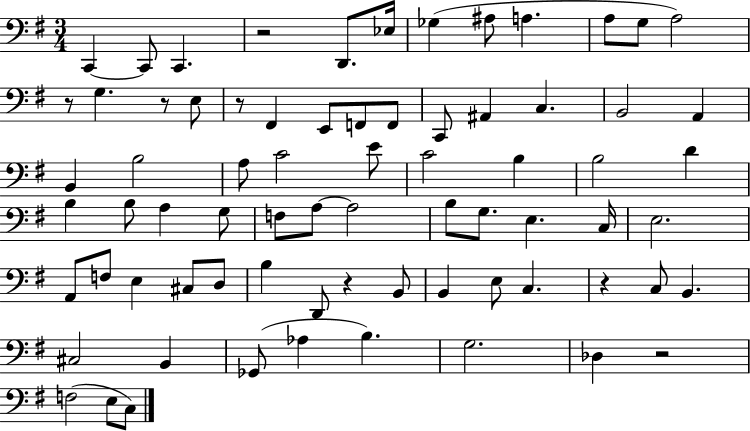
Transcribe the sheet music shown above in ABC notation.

X:1
T:
M:3/4
L:1/8
K:G clef=bass
C,,2- C,, C,,3 | z4 D,,3/2 _E,/2 | (_G,2 ^A, =A,3 | A, G, A,4) |
z G,3 z E, | z F,,2 E,, =F,, =F,, | C,, ^A,,2 C,3 | B,,4 A,,2 |
B,,2 B,4 | A, C4 E | C4 B,2 | B,4 D2 |
B,2 B, A,2 G, | =F, A,- A,4 | B, G,3/2 E,3 C,/2 | E,6 |
A,, =F, E,2 ^C, D, | B,2 D,, z2 B,, | B,,2 E, C,3 | z2 C, B,,3 |
^C,4 B,,2 | (_G,, _A,2 B,3) | G,6 | _D,2 z4 |
(=F,4 E, C,) |]